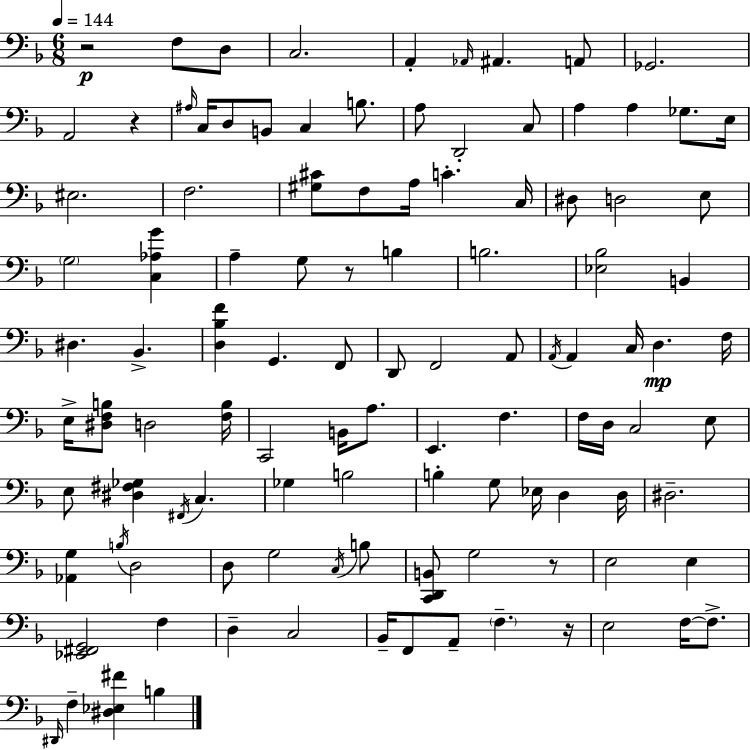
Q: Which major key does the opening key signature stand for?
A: F major